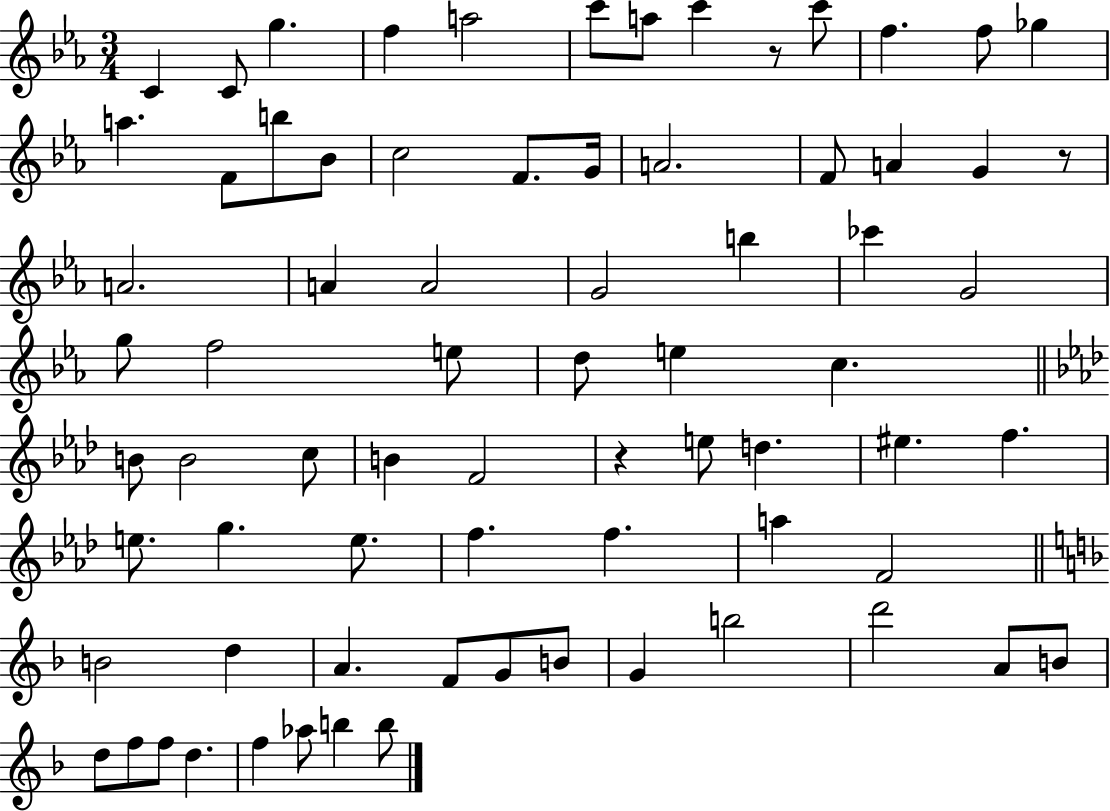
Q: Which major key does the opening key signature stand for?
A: Eb major